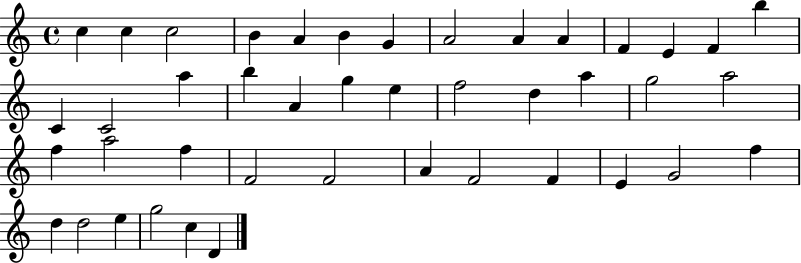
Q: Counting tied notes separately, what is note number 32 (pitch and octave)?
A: A4